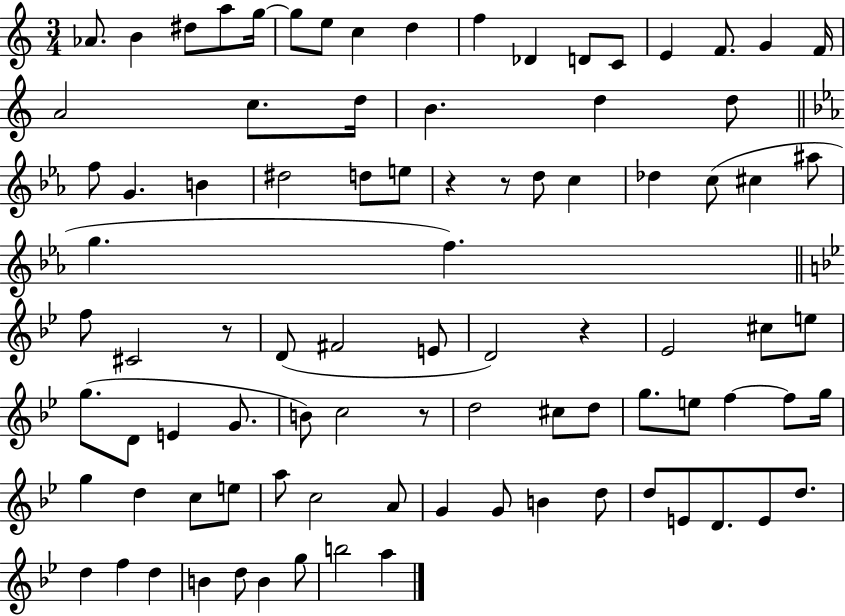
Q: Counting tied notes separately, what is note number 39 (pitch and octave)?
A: C#4